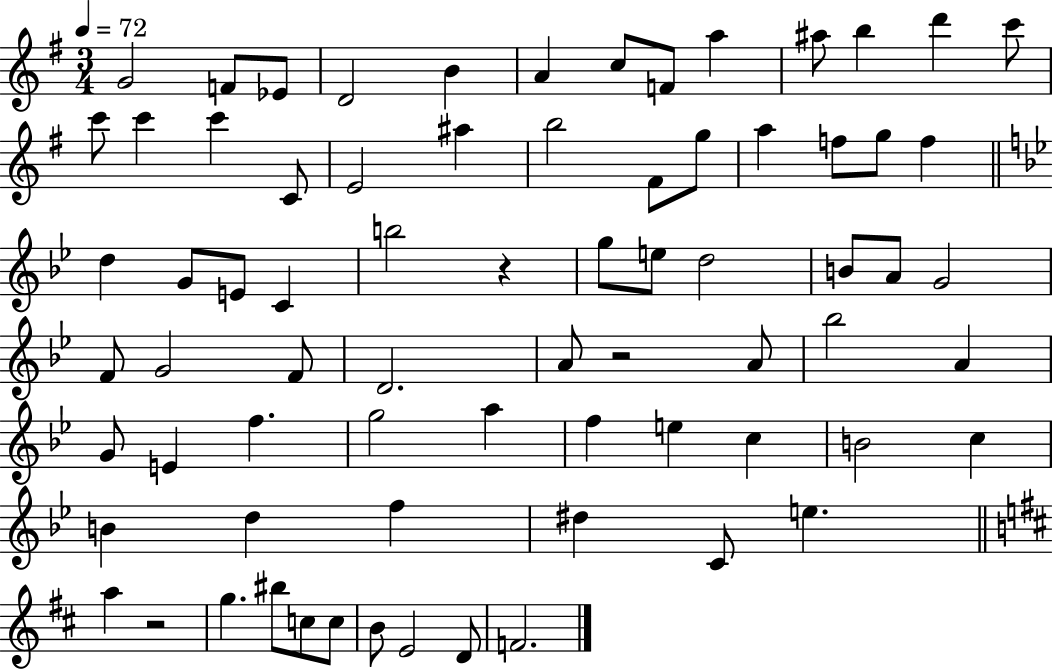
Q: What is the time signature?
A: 3/4